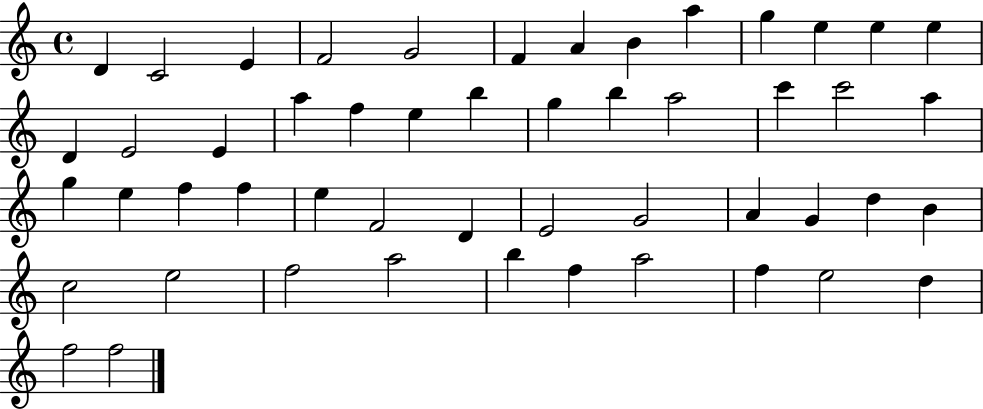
D4/q C4/h E4/q F4/h G4/h F4/q A4/q B4/q A5/q G5/q E5/q E5/q E5/q D4/q E4/h E4/q A5/q F5/q E5/q B5/q G5/q B5/q A5/h C6/q C6/h A5/q G5/q E5/q F5/q F5/q E5/q F4/h D4/q E4/h G4/h A4/q G4/q D5/q B4/q C5/h E5/h F5/h A5/h B5/q F5/q A5/h F5/q E5/h D5/q F5/h F5/h